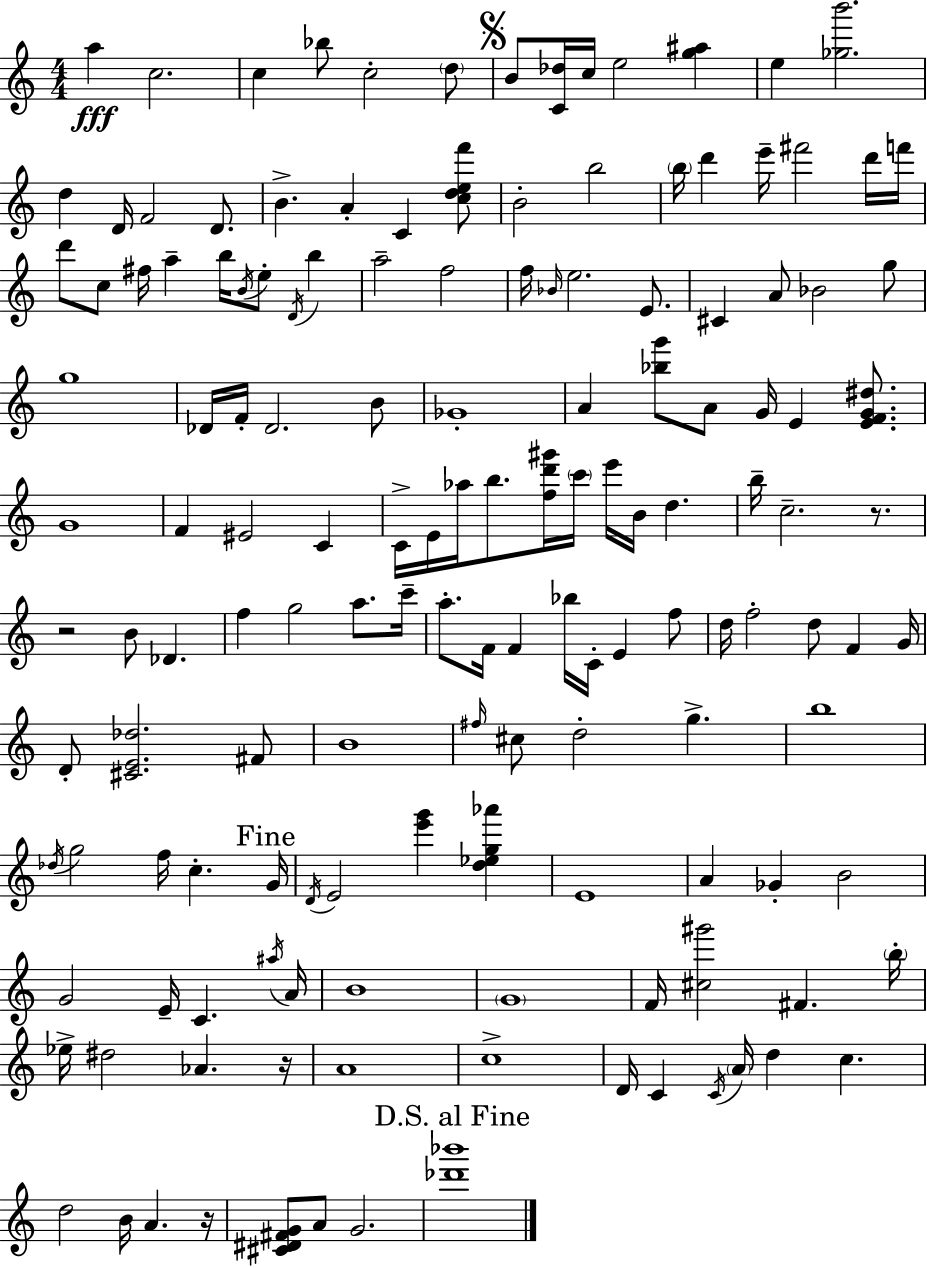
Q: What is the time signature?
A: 4/4